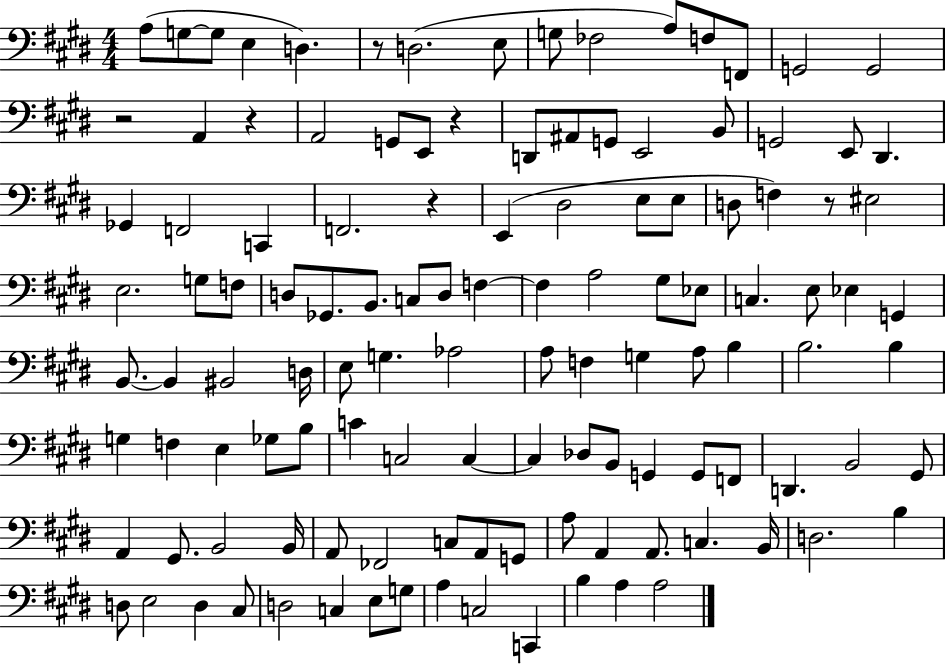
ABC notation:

X:1
T:
M:4/4
L:1/8
K:E clef=bass
(A, =G,- =G, E,2 =D,3) | z (=D,6 E, | =G, _F,4 A,) =F, =F,, | =G,,4 =G,,4 |
z4 A,,2 z2 | A,,4 =G,, E,, z2 | =D,, ^A,, =G,, E,,4 B,, | =G,,4 E,, D,,3 |
_G,,2 =F,,4 =C,,2 | =F,,6 z2 | (E,,2 D,4 E, E, | =D, =F,2) z ^E,4 |
E,6 =G, =F, | =D, _G,,3/2 B,,3/2 =C, =D, =F,2- | =F,2 A,4 G, _E, | =C,3 E, _E,2 =G,,2 |
B,,3/2- B,,2 ^B,,4 =D,/2 | E, =G,3 _A,4 | A, =F,2 =G,2 A, B,2 | B,6 B,2 |
=G,2 =F,2 E,2 _G, B, | =C2 =C,4 =C,2- | =C,2 _D, B,, =G,,2 =G,, =F,, | =D,,3 B,,4 G,, |
A,,2 G,,3/2 B,,4 B,,/2 | A,, _F,,4 =C, A,, =G,, | A, A,,2 A,,3/2 =C,3 B,,/2 | =D,6 B,2 |
=D, E,4 =D,2 C, | =D,4 =C,2 E, =G, | A,2 =C,4 =C,,2 | B,2 A,2 A,4 |]